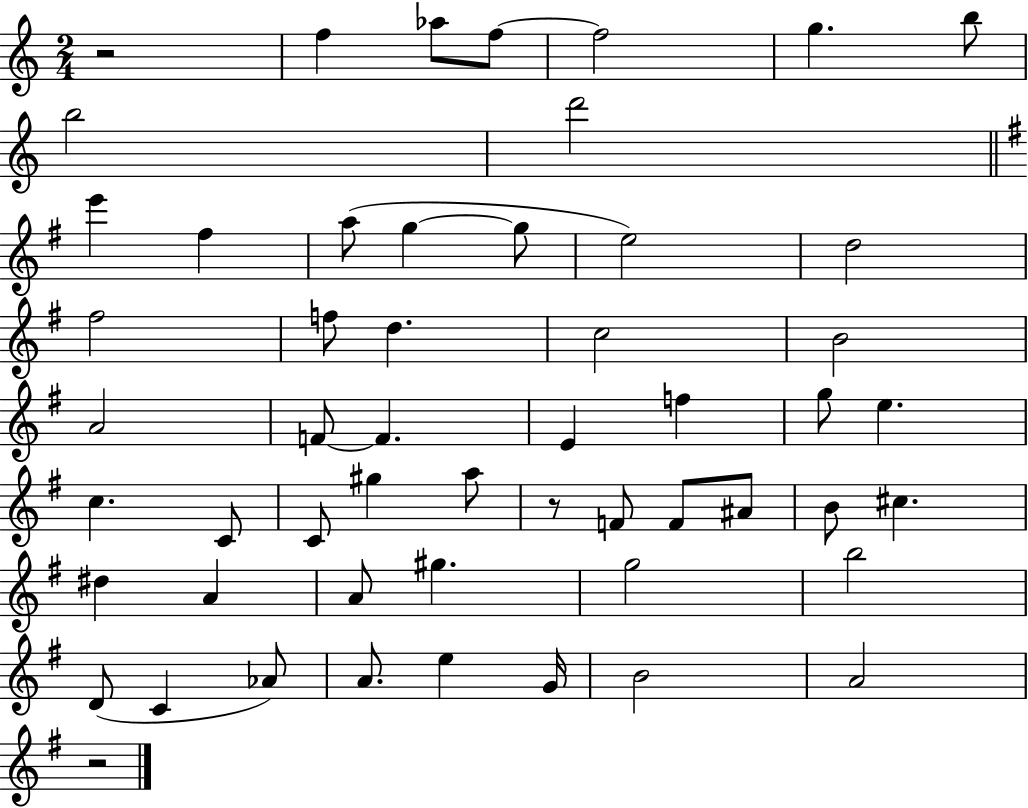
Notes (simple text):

R/h F5/q Ab5/e F5/e F5/h G5/q. B5/e B5/h D6/h E6/q F#5/q A5/e G5/q G5/e E5/h D5/h F#5/h F5/e D5/q. C5/h B4/h A4/h F4/e F4/q. E4/q F5/q G5/e E5/q. C5/q. C4/e C4/e G#5/q A5/e R/e F4/e F4/e A#4/e B4/e C#5/q. D#5/q A4/q A4/e G#5/q. G5/h B5/h D4/e C4/q Ab4/e A4/e. E5/q G4/s B4/h A4/h R/h